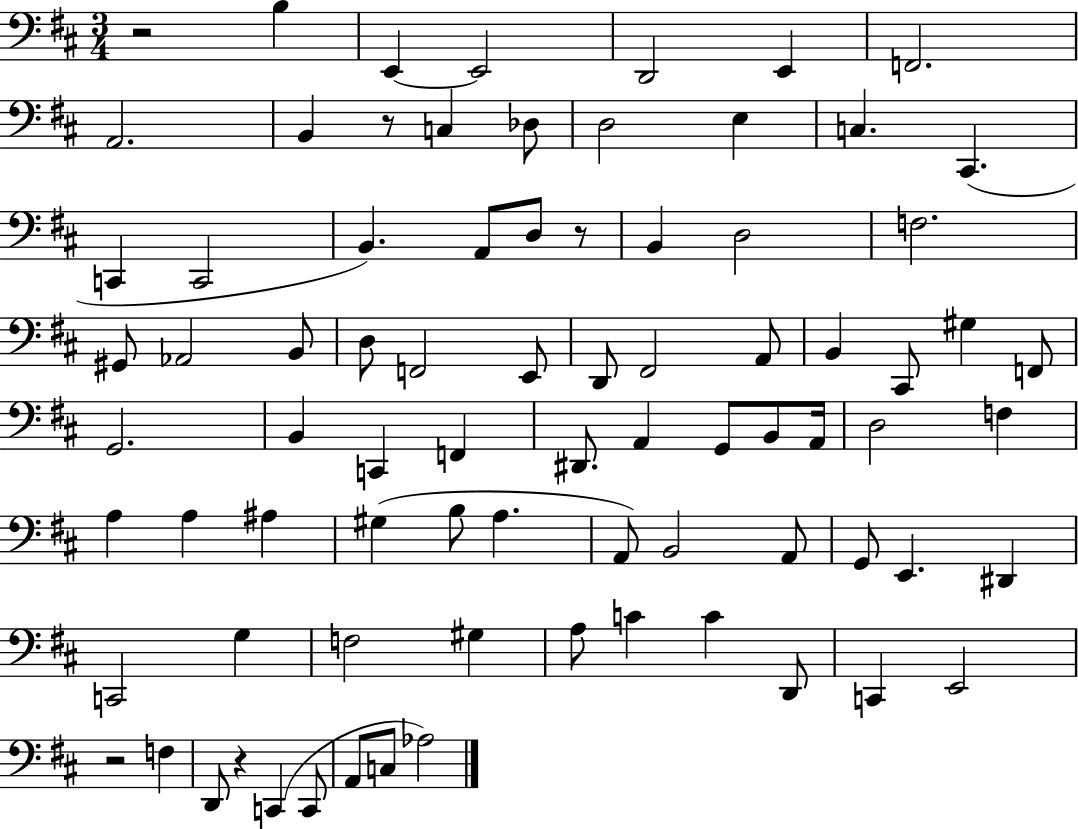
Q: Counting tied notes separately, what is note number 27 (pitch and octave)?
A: F2